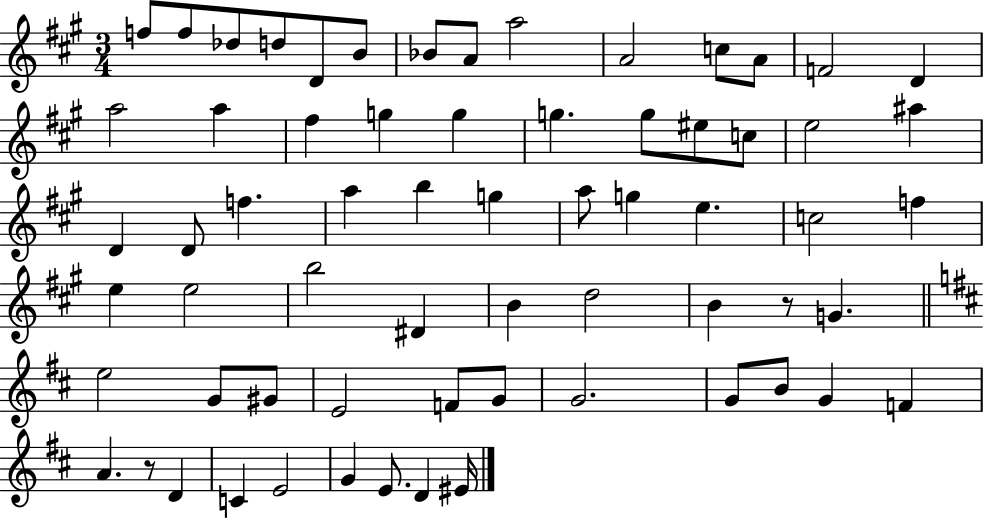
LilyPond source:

{
  \clef treble
  \numericTimeSignature
  \time 3/4
  \key a \major
  f''8 f''8 des''8 d''8 d'8 b'8 | bes'8 a'8 a''2 | a'2 c''8 a'8 | f'2 d'4 | \break a''2 a''4 | fis''4 g''4 g''4 | g''4. g''8 eis''8 c''8 | e''2 ais''4 | \break d'4 d'8 f''4. | a''4 b''4 g''4 | a''8 g''4 e''4. | c''2 f''4 | \break e''4 e''2 | b''2 dis'4 | b'4 d''2 | b'4 r8 g'4. | \break \bar "||" \break \key b \minor e''2 g'8 gis'8 | e'2 f'8 g'8 | g'2. | g'8 b'8 g'4 f'4 | \break a'4. r8 d'4 | c'4 e'2 | g'4 e'8. d'4 eis'16 | \bar "|."
}